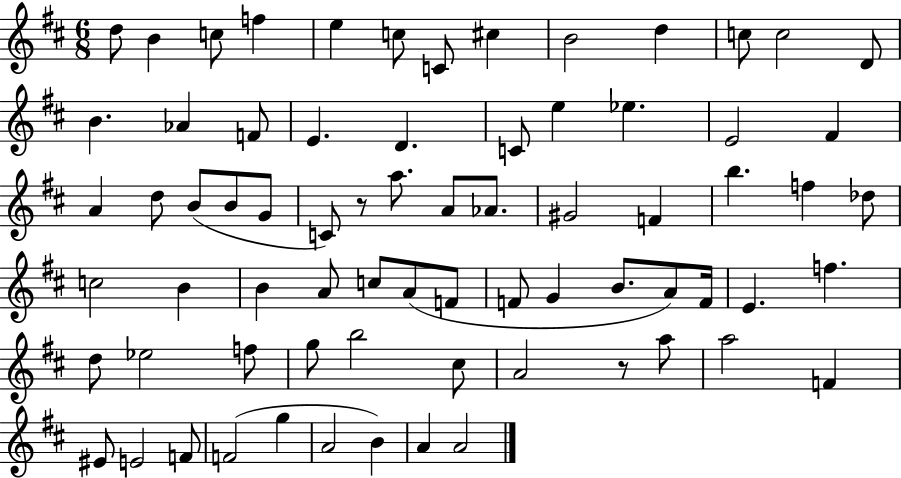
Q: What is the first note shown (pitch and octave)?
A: D5